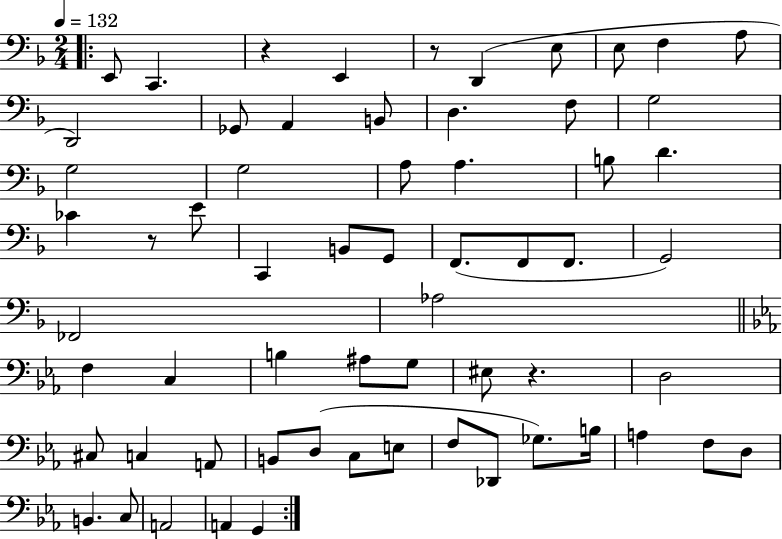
E2/e C2/q. R/q E2/q R/e D2/q E3/e E3/e F3/q A3/e D2/h Gb2/e A2/q B2/e D3/q. F3/e G3/h G3/h G3/h A3/e A3/q. B3/e D4/q. Cb4/q R/e E4/e C2/q B2/e G2/e F2/e. F2/e F2/e. G2/h Fb2/h Ab3/h F3/q C3/q B3/q A#3/e G3/e E#3/e R/q. D3/h C#3/e C3/q A2/e B2/e D3/e C3/e E3/e F3/e Db2/e Gb3/e. B3/s A3/q F3/e D3/e B2/q. C3/e A2/h A2/q G2/q